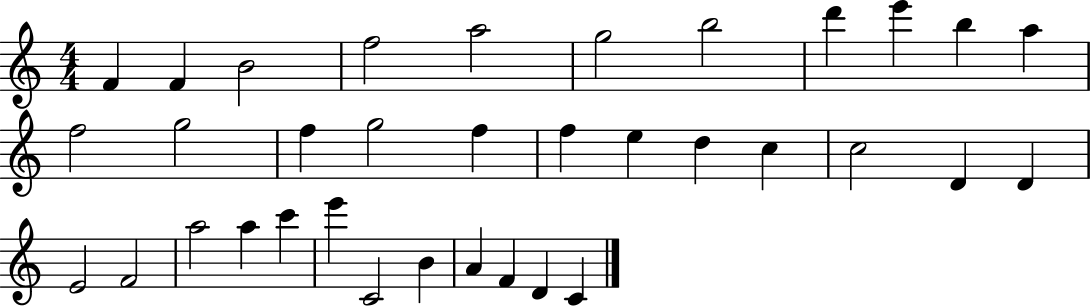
{
  \clef treble
  \numericTimeSignature
  \time 4/4
  \key c \major
  f'4 f'4 b'2 | f''2 a''2 | g''2 b''2 | d'''4 e'''4 b''4 a''4 | \break f''2 g''2 | f''4 g''2 f''4 | f''4 e''4 d''4 c''4 | c''2 d'4 d'4 | \break e'2 f'2 | a''2 a''4 c'''4 | e'''4 c'2 b'4 | a'4 f'4 d'4 c'4 | \break \bar "|."
}